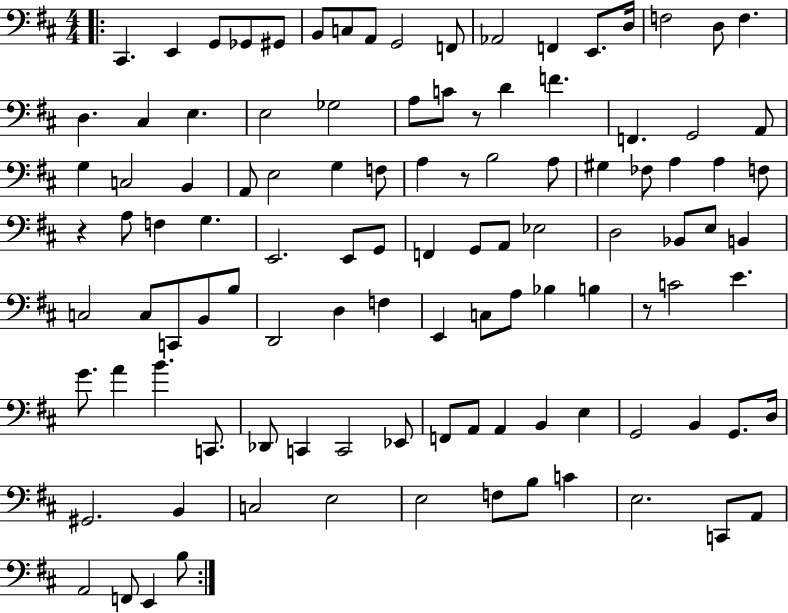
C#2/q. E2/q G2/e Gb2/e G#2/e B2/e C3/e A2/e G2/h F2/e Ab2/h F2/q E2/e. D3/s F3/h D3/e F3/q. D3/q. C#3/q E3/q. E3/h Gb3/h A3/e C4/e R/e D4/q F4/q. F2/q. G2/h A2/e G3/q C3/h B2/q A2/e E3/h G3/q F3/e A3/q R/e B3/h A3/e G#3/q Fb3/e A3/q A3/q F3/e R/q A3/e F3/q G3/q. E2/h. E2/e G2/e F2/q G2/e A2/e Eb3/h D3/h Bb2/e E3/e B2/q C3/h C3/e C2/e B2/e B3/e D2/h D3/q F3/q E2/q C3/e A3/e Bb3/q B3/q R/e C4/h E4/q. G4/e. A4/q B4/q. C2/e. Db2/e C2/q C2/h Eb2/e F2/e A2/e A2/q B2/q E3/q G2/h B2/q G2/e. D3/s G#2/h. B2/q C3/h E3/h E3/h F3/e B3/e C4/q E3/h. C2/e A2/e A2/h F2/e E2/q B3/e